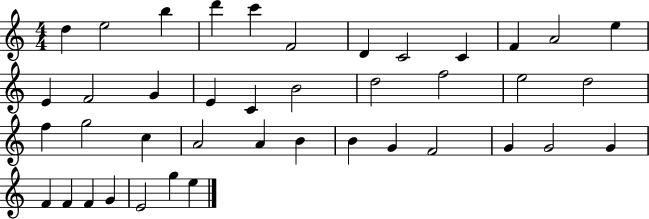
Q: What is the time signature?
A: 4/4